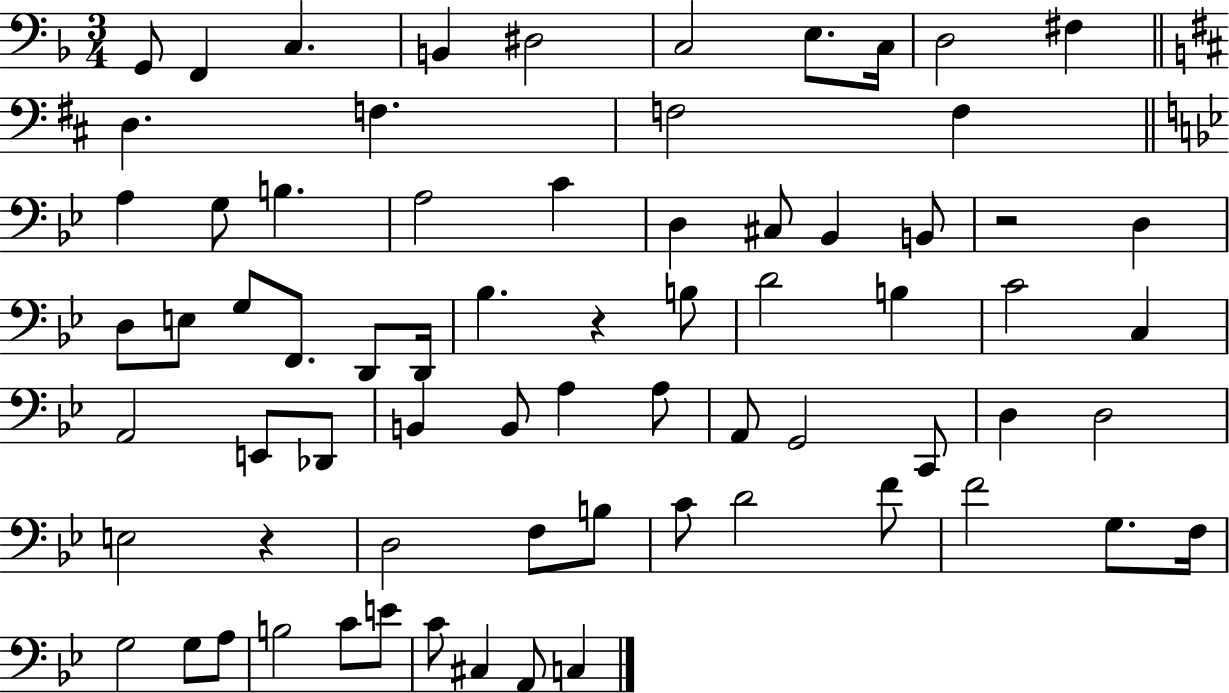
{
  \clef bass
  \numericTimeSignature
  \time 3/4
  \key f \major
  g,8 f,4 c4. | b,4 dis2 | c2 e8. c16 | d2 fis4 | \break \bar "||" \break \key d \major d4. f4. | f2 f4 | \bar "||" \break \key bes \major a4 g8 b4. | a2 c'4 | d4 cis8 bes,4 b,8 | r2 d4 | \break d8 e8 g8 f,8. d,8 d,16 | bes4. r4 b8 | d'2 b4 | c'2 c4 | \break a,2 e,8 des,8 | b,4 b,8 a4 a8 | a,8 g,2 c,8 | d4 d2 | \break e2 r4 | d2 f8 b8 | c'8 d'2 f'8 | f'2 g8. f16 | \break g2 g8 a8 | b2 c'8 e'8 | c'8 cis4 a,8 c4 | \bar "|."
}